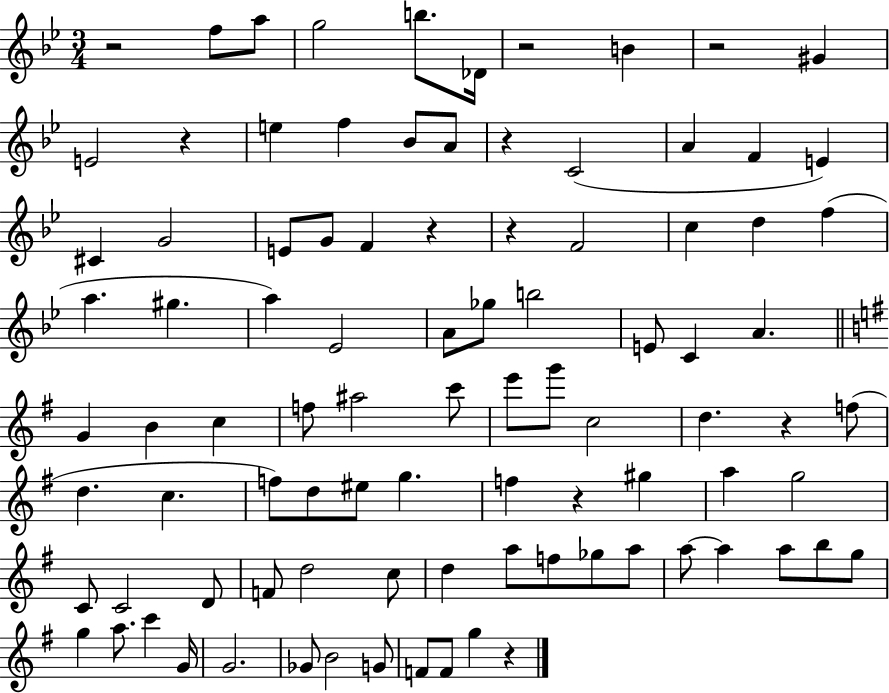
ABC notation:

X:1
T:
M:3/4
L:1/8
K:Bb
z4 f a | g4 =b3/2 _D/2 | z4 =B2 | z4 ^G2 |
=E4 z2 | =e2 f2 B A | z2 (C4 | A2 F2 =E2) |
^C2 G4 | =E G F2 z2 | z2 F4 | c2 d2 (f2 |
a3 ^g3 | a2) E4 | A _g =b4 | =E C2 A3 ||
K:G
G2 B2 c2 | =f ^a4 c' | e' g' c4 | d3 z2 (=f |
d3 c3 | =f) d ^e g3 | =f2 z2 ^g2 | a2 g4 |
C C4 D | =F d4 c | d2 a =f _g a | a- a2 a b g |
g2 a3/2 c'2 G/2 | G6 | _G B4 =G | =F =F g2 z2 |]